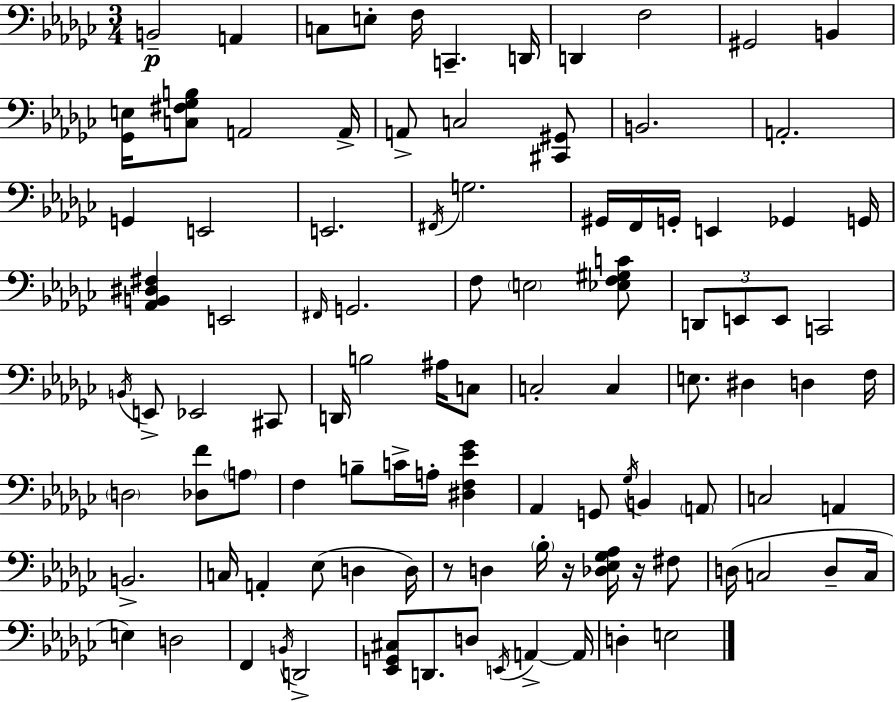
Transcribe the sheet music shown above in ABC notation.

X:1
T:
M:3/4
L:1/8
K:Ebm clef=bass
!p!!tenuto!=B,,4 =A,,2 | =C, .=E, F,/2 !tenuto!=C,,3 =D,,/2 | =D,,2 F,4 | ^G,,4 =B,,2 |
[G,,=E,]/2 [=C,^F,G,=B,] =A,,4 !accent!=A,,/2 | !accent!=A,, =C,4 [^C,,^G,,] | =B,,6 | .=A,,6 |
=G,,2 =E,,4 | =E,,6 | {/^F,,/2} =G,6 | ^G,,/2 F,,/2 .=G,,/2 =E,,2 _G,,2 =G,,/2 |
[A,,=B,,^D,^F,]2 =E,,4 | {^F,,/2} =G,,6 | F, =E,4 [_E,F,^G,=C] | (3=D,, =E,, =E,, =C,,4 |
{/=B,,/2} !accent!=E,, _E,,4 ^C,, | =D,,/2 =B,4 ^A,/2 =C, | .=C,4 =C,2 | =E,3/2 ^D,2 =D,2 F,/2 |
=D,4 [_D,F] =A, | F,2 !tenuto!=B, !accent!=C/2 .=A,/2 [^D,F,EG]2 | A,,2 =G,, {/_G,/2} =B,,2 =A,, | =C,4 =A,,2 |
!accent!=B,,6 | =C,/2 .=A,,2 (E, =D,2 =D,/2) | z =D,2 .B,/2 z/2 [_D,E,G,A,]/2 z/2 ^F, | (=D,/2 =C,4 !tenuto!=D, =C,/2 |
=E,2) =D,4 | F,,2 {/=B,,/2} !accent!=D,,4 | [E,,=G,,^C,] =D,,3/2 =D, {/=E,,/2} !accent!=A,,2- =A,,/2 | .=D,2 =E,4 |]